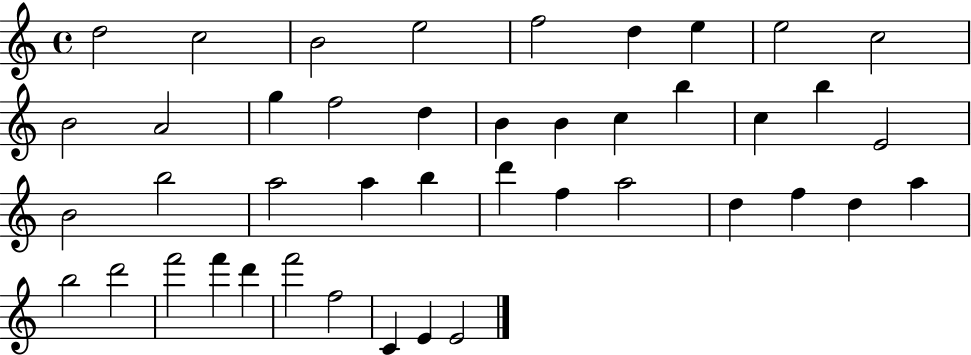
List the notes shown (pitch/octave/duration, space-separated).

D5/h C5/h B4/h E5/h F5/h D5/q E5/q E5/h C5/h B4/h A4/h G5/q F5/h D5/q B4/q B4/q C5/q B5/q C5/q B5/q E4/h B4/h B5/h A5/h A5/q B5/q D6/q F5/q A5/h D5/q F5/q D5/q A5/q B5/h D6/h F6/h F6/q D6/q F6/h F5/h C4/q E4/q E4/h